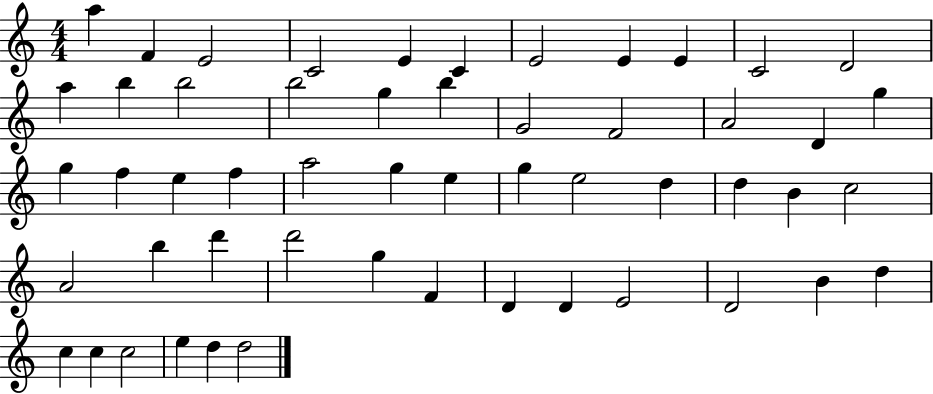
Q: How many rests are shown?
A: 0